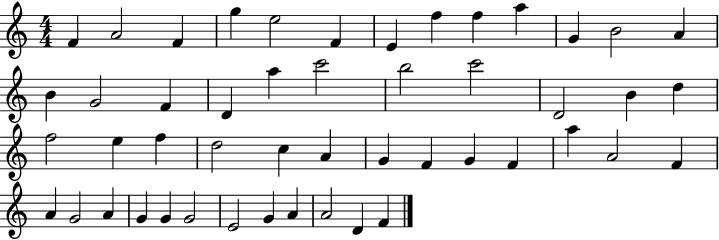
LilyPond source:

{
  \clef treble
  \numericTimeSignature
  \time 4/4
  \key c \major
  f'4 a'2 f'4 | g''4 e''2 f'4 | e'4 f''4 f''4 a''4 | g'4 b'2 a'4 | \break b'4 g'2 f'4 | d'4 a''4 c'''2 | b''2 c'''2 | d'2 b'4 d''4 | \break f''2 e''4 f''4 | d''2 c''4 a'4 | g'4 f'4 g'4 f'4 | a''4 a'2 f'4 | \break a'4 g'2 a'4 | g'4 g'4 g'2 | e'2 g'4 a'4 | a'2 d'4 f'4 | \break \bar "|."
}